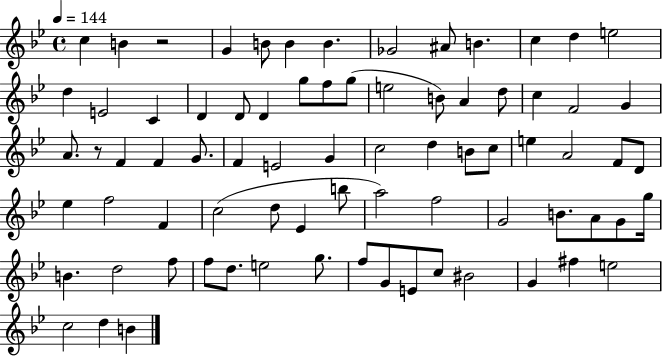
{
  \clef treble
  \time 4/4
  \defaultTimeSignature
  \key bes \major
  \tempo 4 = 144
  c''4 b'4 r2 | g'4 b'8 b'4 b'4. | ges'2 ais'8 b'4. | c''4 d''4 e''2 | \break d''4 e'2 c'4 | d'4 d'8 d'4 g''8 f''8 g''8( | e''2 b'8) a'4 d''8 | c''4 f'2 g'4 | \break a'8. r8 f'4 f'4 g'8. | f'4 e'2 g'4 | c''2 d''4 b'8 c''8 | e''4 a'2 f'8 d'8 | \break ees''4 f''2 f'4 | c''2( d''8 ees'4 b''8 | a''2) f''2 | g'2 b'8. a'8 g'8 g''16 | \break b'4. d''2 f''8 | f''8 d''8. e''2 g''8. | f''8 g'8 e'8 c''8 bis'2 | g'4 fis''4 e''2 | \break c''2 d''4 b'4 | \bar "|."
}